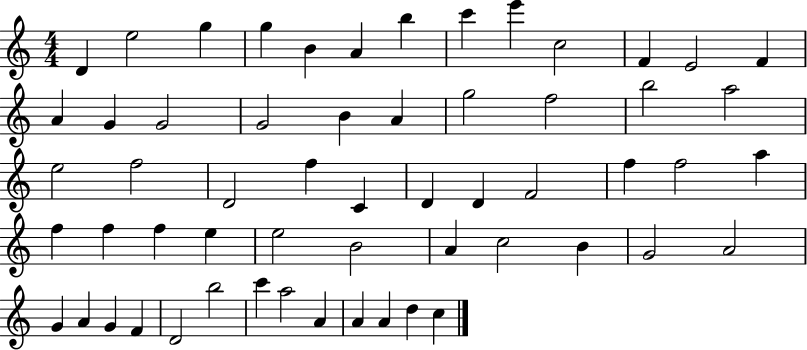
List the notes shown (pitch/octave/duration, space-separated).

D4/q E5/h G5/q G5/q B4/q A4/q B5/q C6/q E6/q C5/h F4/q E4/h F4/q A4/q G4/q G4/h G4/h B4/q A4/q G5/h F5/h B5/h A5/h E5/h F5/h D4/h F5/q C4/q D4/q D4/q F4/h F5/q F5/h A5/q F5/q F5/q F5/q E5/q E5/h B4/h A4/q C5/h B4/q G4/h A4/h G4/q A4/q G4/q F4/q D4/h B5/h C6/q A5/h A4/q A4/q A4/q D5/q C5/q